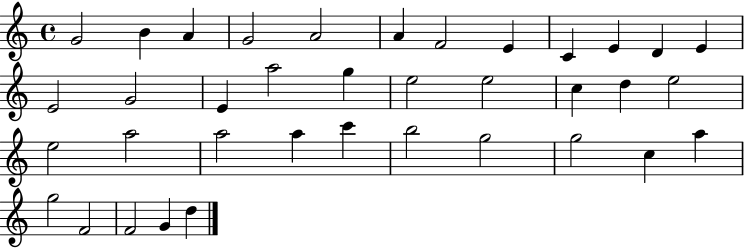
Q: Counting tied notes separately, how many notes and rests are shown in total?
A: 37